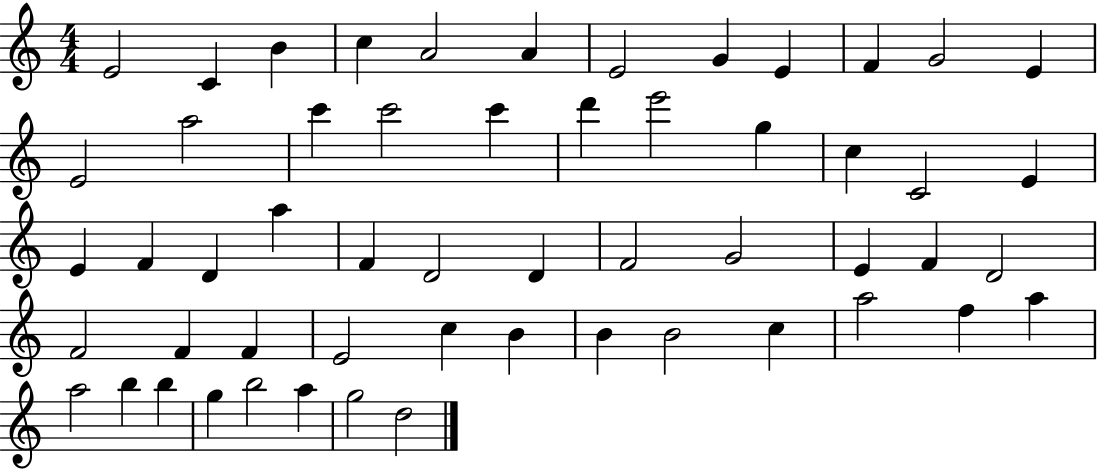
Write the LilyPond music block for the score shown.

{
  \clef treble
  \numericTimeSignature
  \time 4/4
  \key c \major
  e'2 c'4 b'4 | c''4 a'2 a'4 | e'2 g'4 e'4 | f'4 g'2 e'4 | \break e'2 a''2 | c'''4 c'''2 c'''4 | d'''4 e'''2 g''4 | c''4 c'2 e'4 | \break e'4 f'4 d'4 a''4 | f'4 d'2 d'4 | f'2 g'2 | e'4 f'4 d'2 | \break f'2 f'4 f'4 | e'2 c''4 b'4 | b'4 b'2 c''4 | a''2 f''4 a''4 | \break a''2 b''4 b''4 | g''4 b''2 a''4 | g''2 d''2 | \bar "|."
}